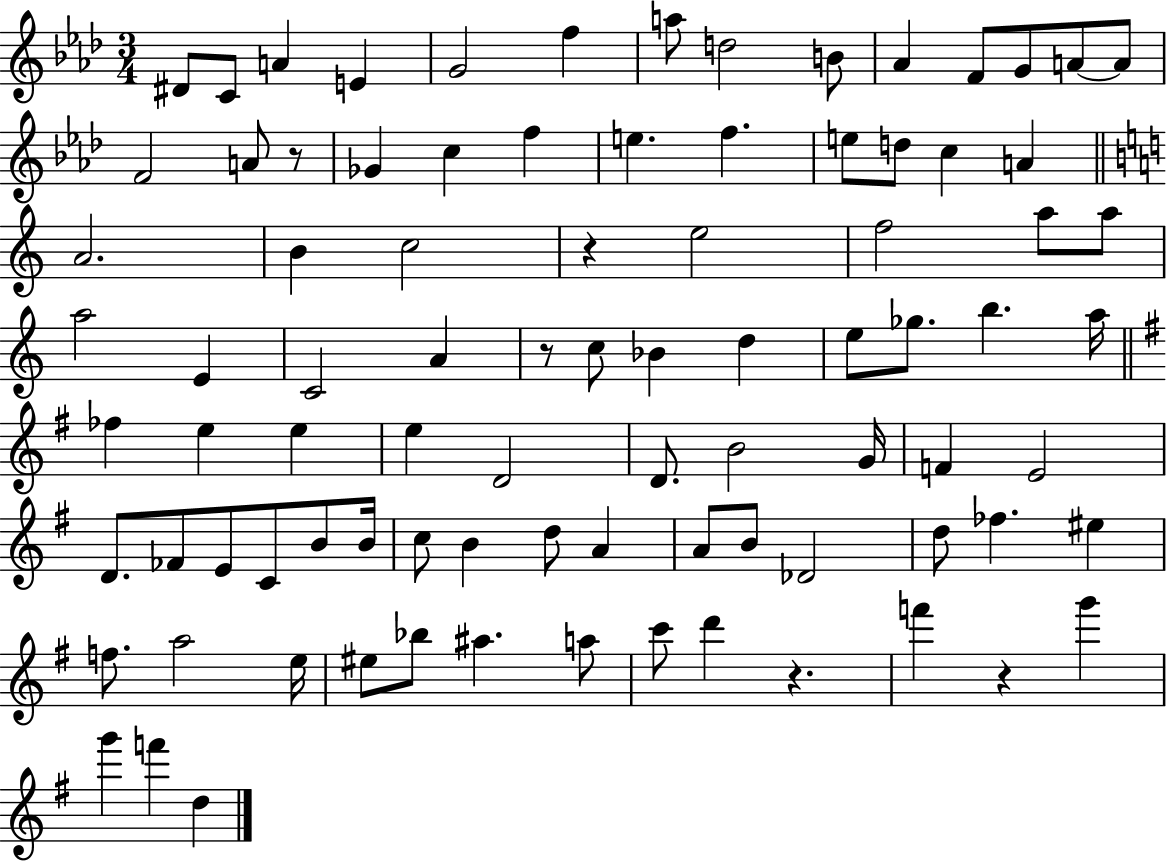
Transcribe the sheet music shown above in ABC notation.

X:1
T:
M:3/4
L:1/8
K:Ab
^D C =A2 =E2 | G4 f2 | =a =d4 =B | A2 F G =A- =A |
F4 =A z | _G2 c2 f2 | =e3 f3 | =e =d c2 =A2 ||
K:C
A6 | B2 c4 | z2 e4 | f4 a a |
a4 E2 | C4 A2 | z c _B2 d2 | e _g3/2 b3 a/2 ||
K:G
_f2 e2 e2 | e2 D4 | D3/2 B4 G/2 | =F2 E4 |
D3/2 _F E C B B/2 | c B2 d A2 | A B _D4 | d _f3 ^e2 |
=f3/2 a4 e/2 | ^e _b ^a3 =a | c' d'2 z3 | =f'2 z2 g'2 |
g'2 =f'2 d2 |]